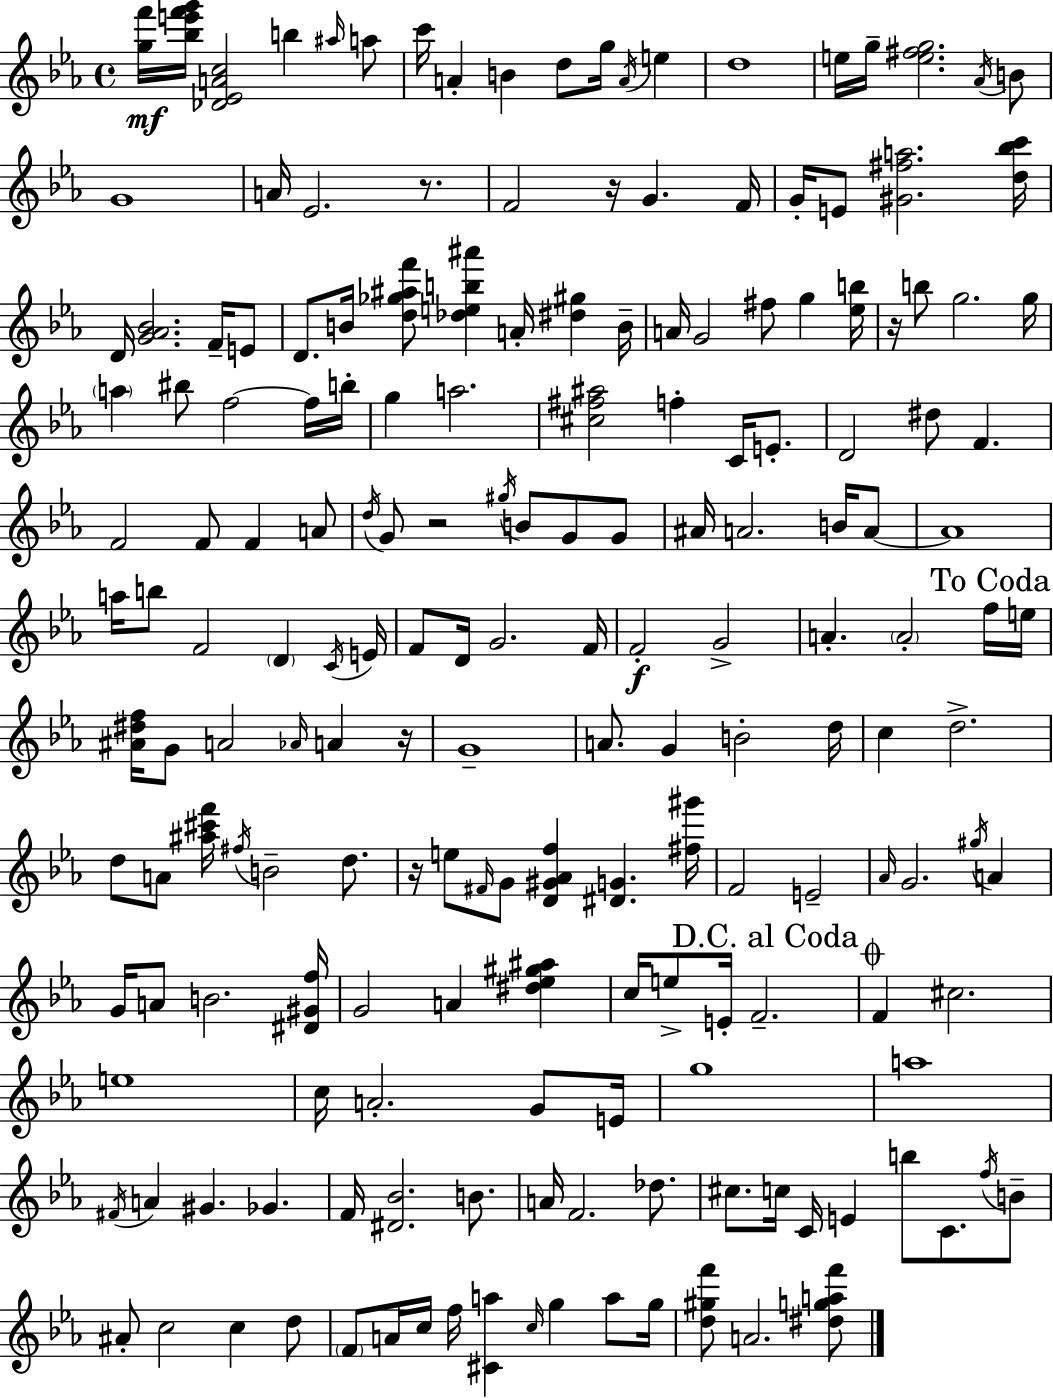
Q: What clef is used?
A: treble